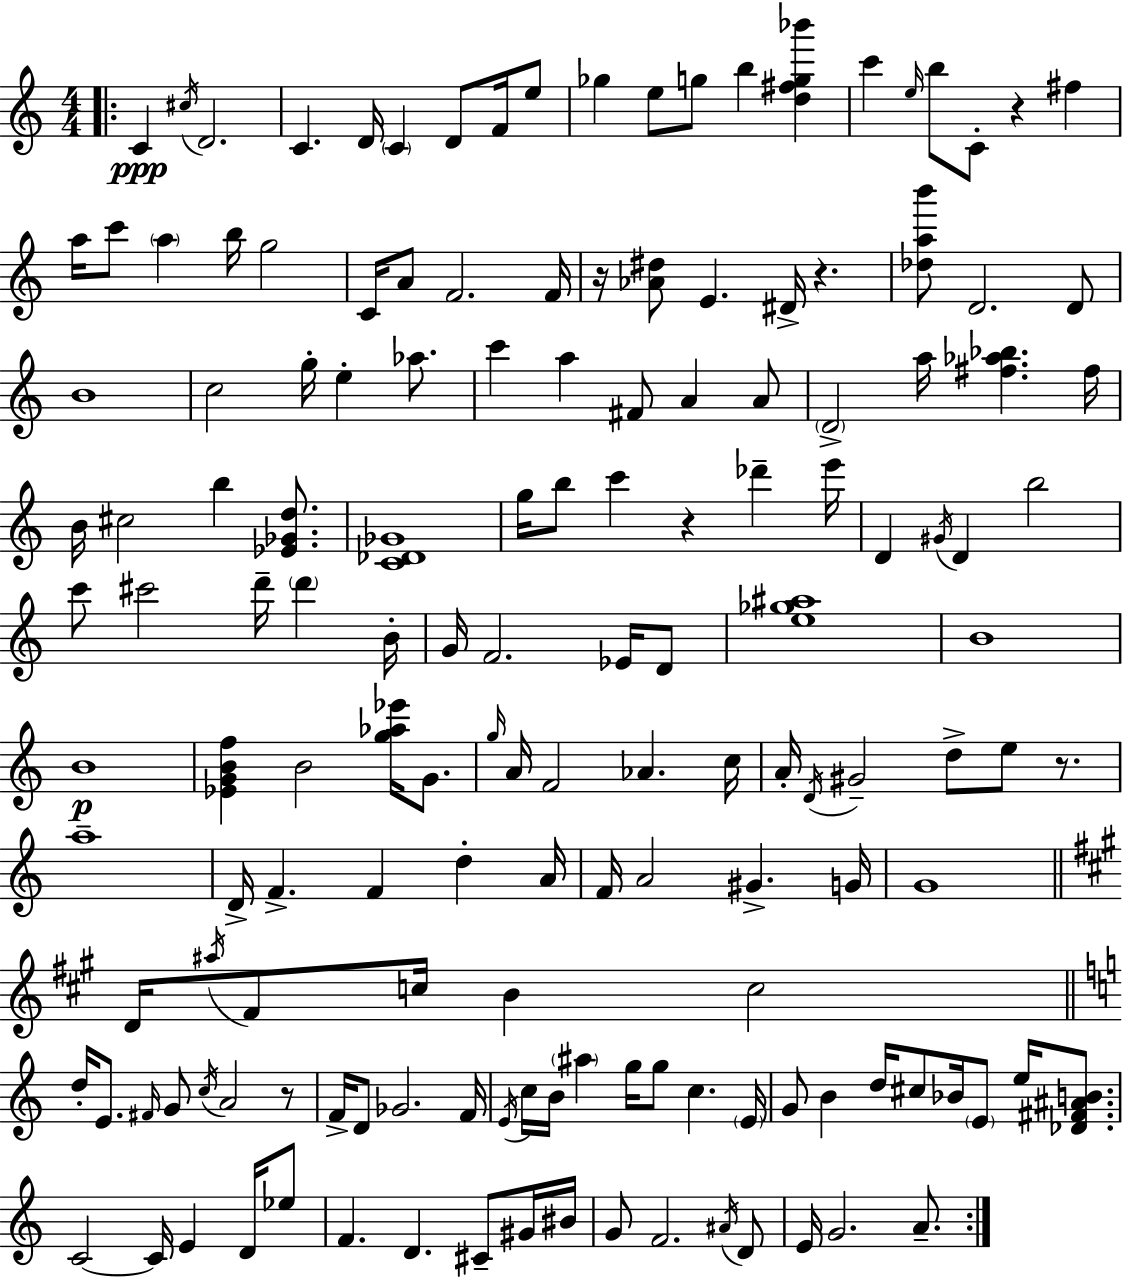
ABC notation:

X:1
T:
M:4/4
L:1/8
K:C
|: !ppp!C2 {/^c/2} D6 | C3 D/2 C2 D F/2 e | _g2 e =g b2 [d^f=g_b']2 | c'2 {e/2} b .C z2 ^f2 |
a/2 c' a2 b/2 g4 | C/2 A F6 F/2 | z/2 [_A^d] E3 !accent!^D/2 z3 | [_dab'] =D6 =D |
B8 | c4 .g/2 .e2 _a3/2 | c'2 a2 ^F A2 A | !accent!D4 a/2 [^f_a_b]3 ^f/2 |
B/2 ^c4 b2 [_E_Gd]3/2 | [C_D_G]8 | g/2 b c'2 z2 !tenuto!_d'2 e'/2 | D2 {/^G/2} D2 b4 |
c' ^c'4 !tenuto!d'/2 d'2 .B/2 | G/2 F6 _E/2 D | [e_g^a]8 | B8 |
!p!B8 | [_EGBf]2 B4 [g_a_e']/2 G3/2 | {g/2} A/2 F4 _A3 c/2 | .A/2 {/D/2} !tenuto!^G4 !accent!d e z3/2 |
!tenuto!a8 | !accent!D/2 !accent!F3 F2 .d2 A/2 | F/2 A4 !accent!^G3 =G/2 | G8 ||
K:A
D/2 {/^a/2} F =c/2 B2 =c4 ||
K:Am
.d/2 E3/2 {^F/2} G {/c/2} A4 z | !accent!F/2 D _G6 F/2 | {/E/2} c/2 B/2 ^a2 g/2 g c3 E/2 | G B2 d/2 ^c _B/2 E e/2 [_D^F^A=B]3/2 |
C4- C/2 E2 D/2 _e | F3 D3 !tenuto!^C ^G/2 ^B/2 | G F6 {/^A/2} D | E/2 G6 !tenuto!A3/2 :|